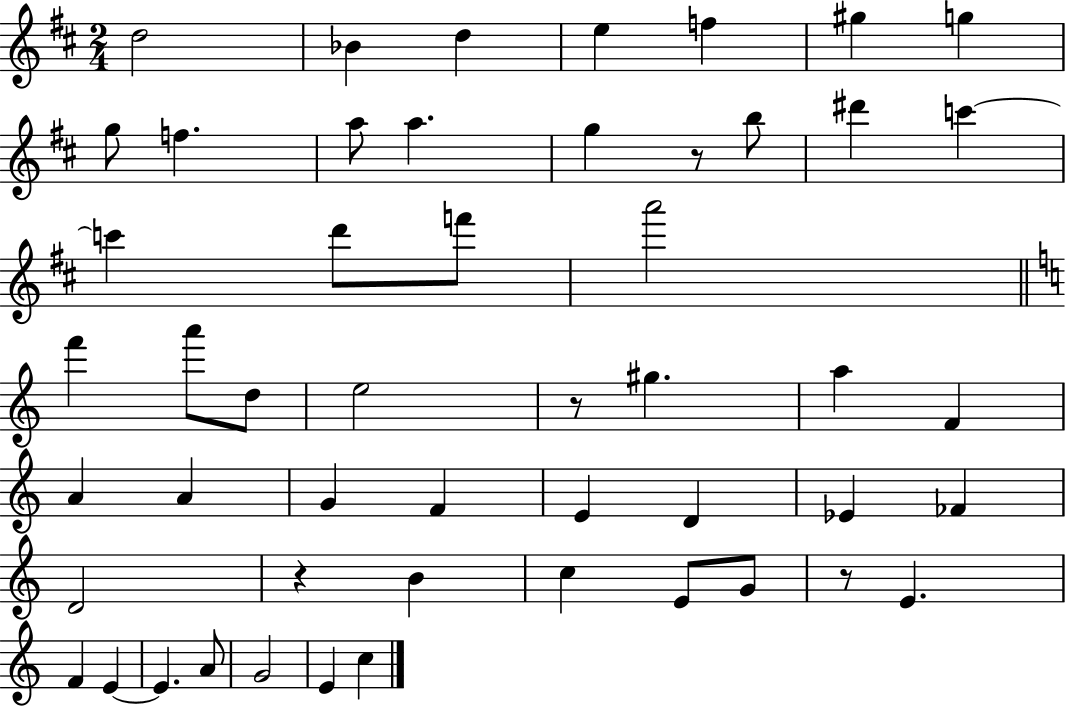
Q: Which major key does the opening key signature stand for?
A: D major